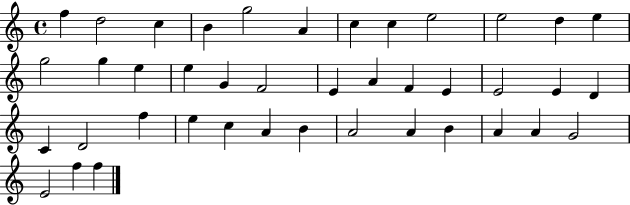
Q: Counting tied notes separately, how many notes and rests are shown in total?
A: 41